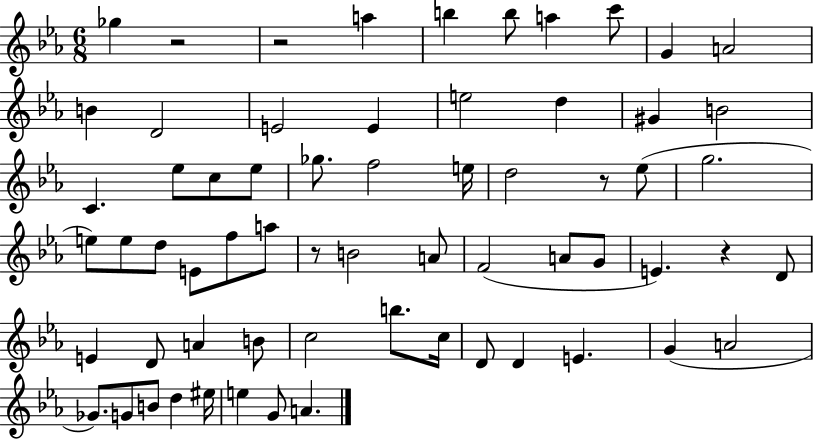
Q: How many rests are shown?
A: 5